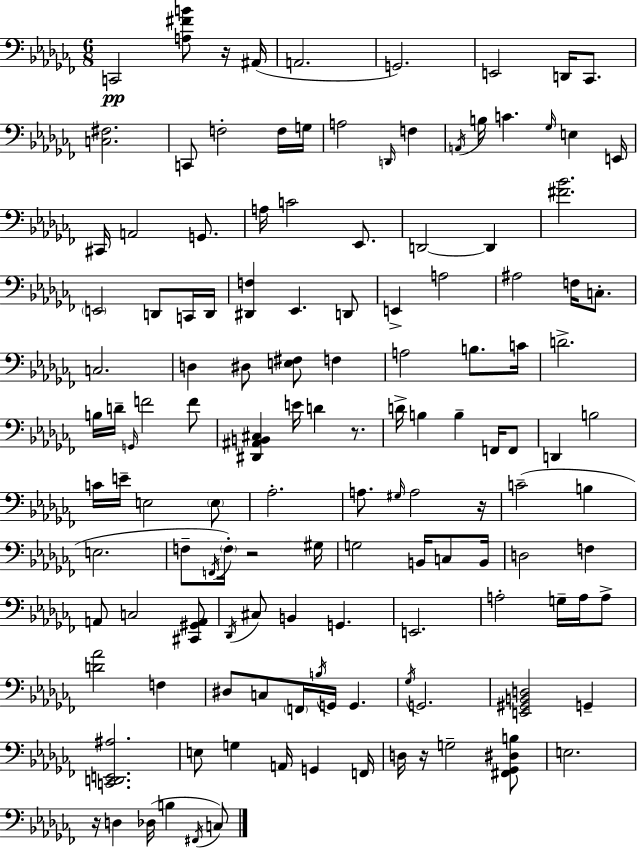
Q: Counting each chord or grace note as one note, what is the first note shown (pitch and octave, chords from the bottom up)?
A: C2